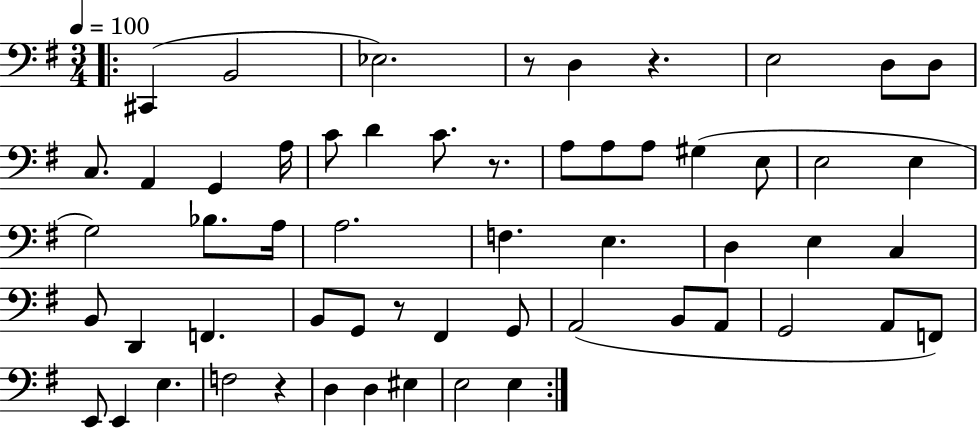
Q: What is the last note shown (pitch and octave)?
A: E3